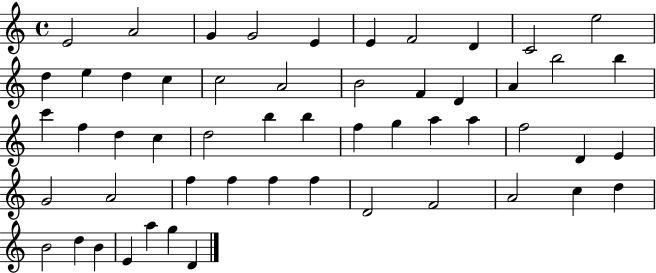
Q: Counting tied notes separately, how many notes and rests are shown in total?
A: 54